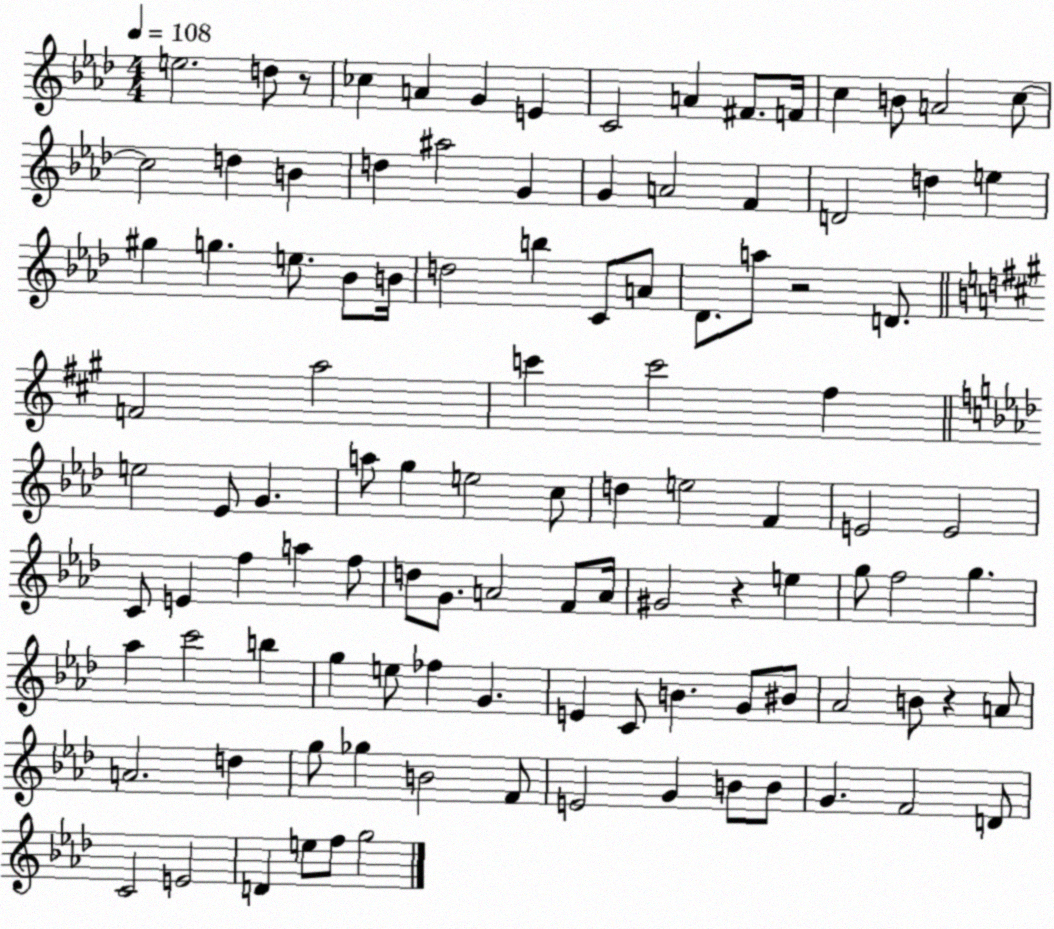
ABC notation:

X:1
T:
M:4/4
L:1/8
Q:1/4=108
K:Ab
=e6 =d z | _c2 =A2 G2 =E2 | C4 =A2 ^F3/2 =F/2 | c2 =B =A4 c- |
c4 =d2 =B2 | =d2 ^a4 G2 | G2 =A4 F2 | =D4 =d2 =e2 |
^g2 =g3 =e3/2 B =B/2 | =d4 =b2 C =A | D3/2 =a z4 =D3/2 ||
K:A
=F4 a4 | =c'2 =c'4 f2 ||
K:Ab
=e4 _E G3 | =a g2 =e4 c | =d2 =e4 F2 | =E4 =E4 |
C =E2 f2 =a2 f | =d G3/2 =A4 F =A/2 | ^G4 z2 =e2 | g f4 g3 |
a2 c'4 =b2 | g2 =e _f2 G3 | =E2 C =B3 G ^B | A4 =B z2 =A |
=A6 =d2 | g _g2 =B4 F | =E4 G2 =B =B | G3 F4 =D |
C4 =E4 | =D2 =e f g4 |]